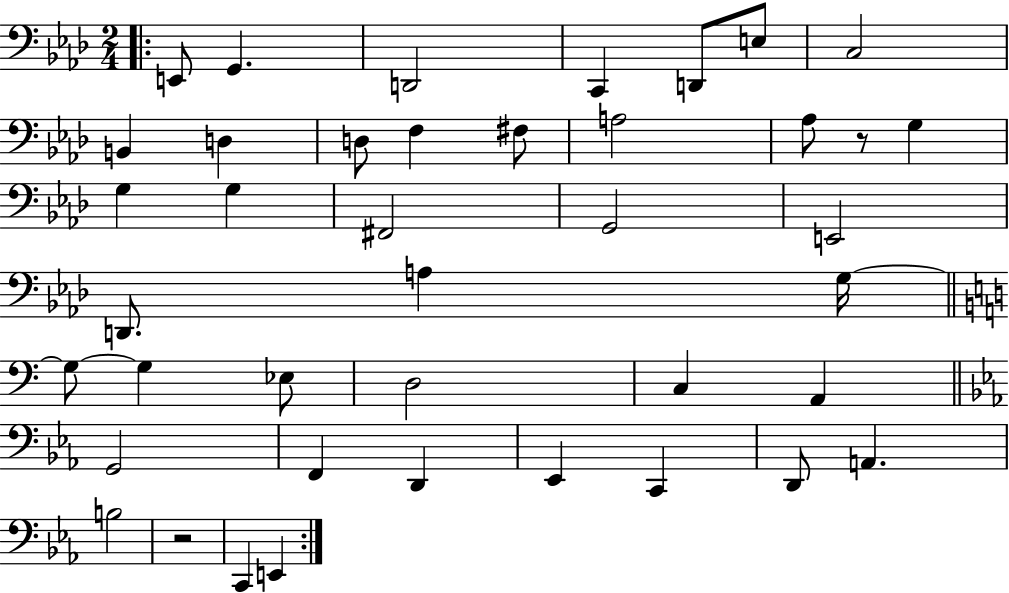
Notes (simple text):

E2/e G2/q. D2/h C2/q D2/e E3/e C3/h B2/q D3/q D3/e F3/q F#3/e A3/h Ab3/e R/e G3/q G3/q G3/q F#2/h G2/h E2/h D2/e. A3/q G3/s G3/e G3/q Eb3/e D3/h C3/q A2/q G2/h F2/q D2/q Eb2/q C2/q D2/e A2/q. B3/h R/h C2/q E2/q